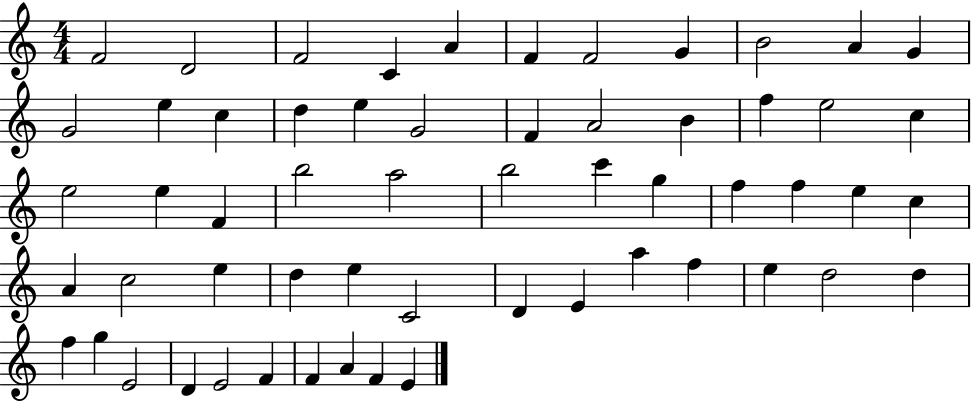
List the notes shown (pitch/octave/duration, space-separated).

F4/h D4/h F4/h C4/q A4/q F4/q F4/h G4/q B4/h A4/q G4/q G4/h E5/q C5/q D5/q E5/q G4/h F4/q A4/h B4/q F5/q E5/h C5/q E5/h E5/q F4/q B5/h A5/h B5/h C6/q G5/q F5/q F5/q E5/q C5/q A4/q C5/h E5/q D5/q E5/q C4/h D4/q E4/q A5/q F5/q E5/q D5/h D5/q F5/q G5/q E4/h D4/q E4/h F4/q F4/q A4/q F4/q E4/q